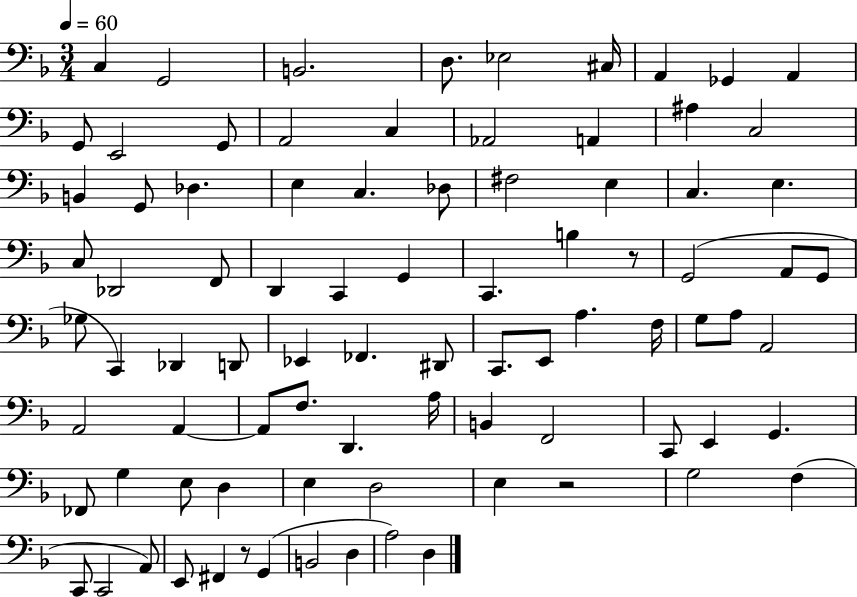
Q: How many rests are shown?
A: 3